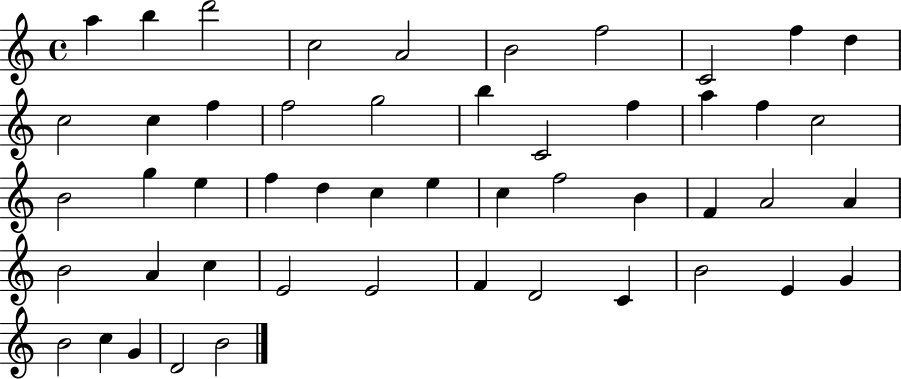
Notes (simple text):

A5/q B5/q D6/h C5/h A4/h B4/h F5/h C4/h F5/q D5/q C5/h C5/q F5/q F5/h G5/h B5/q C4/h F5/q A5/q F5/q C5/h B4/h G5/q E5/q F5/q D5/q C5/q E5/q C5/q F5/h B4/q F4/q A4/h A4/q B4/h A4/q C5/q E4/h E4/h F4/q D4/h C4/q B4/h E4/q G4/q B4/h C5/q G4/q D4/h B4/h